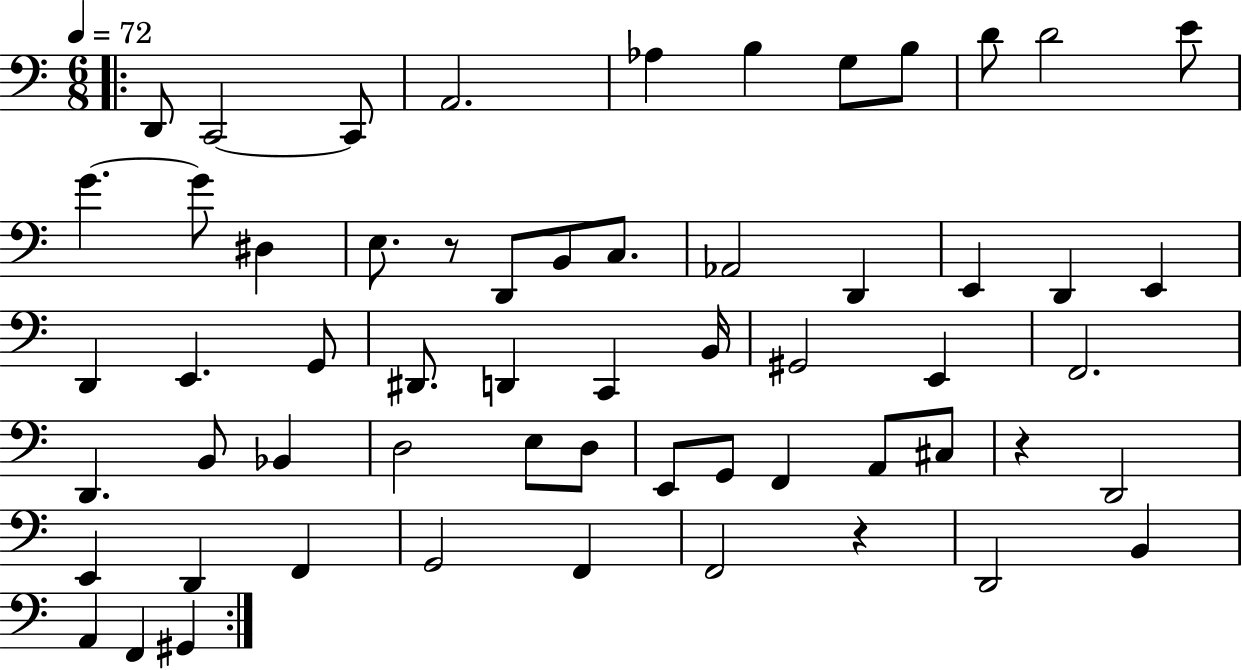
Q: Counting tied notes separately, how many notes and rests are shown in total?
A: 59